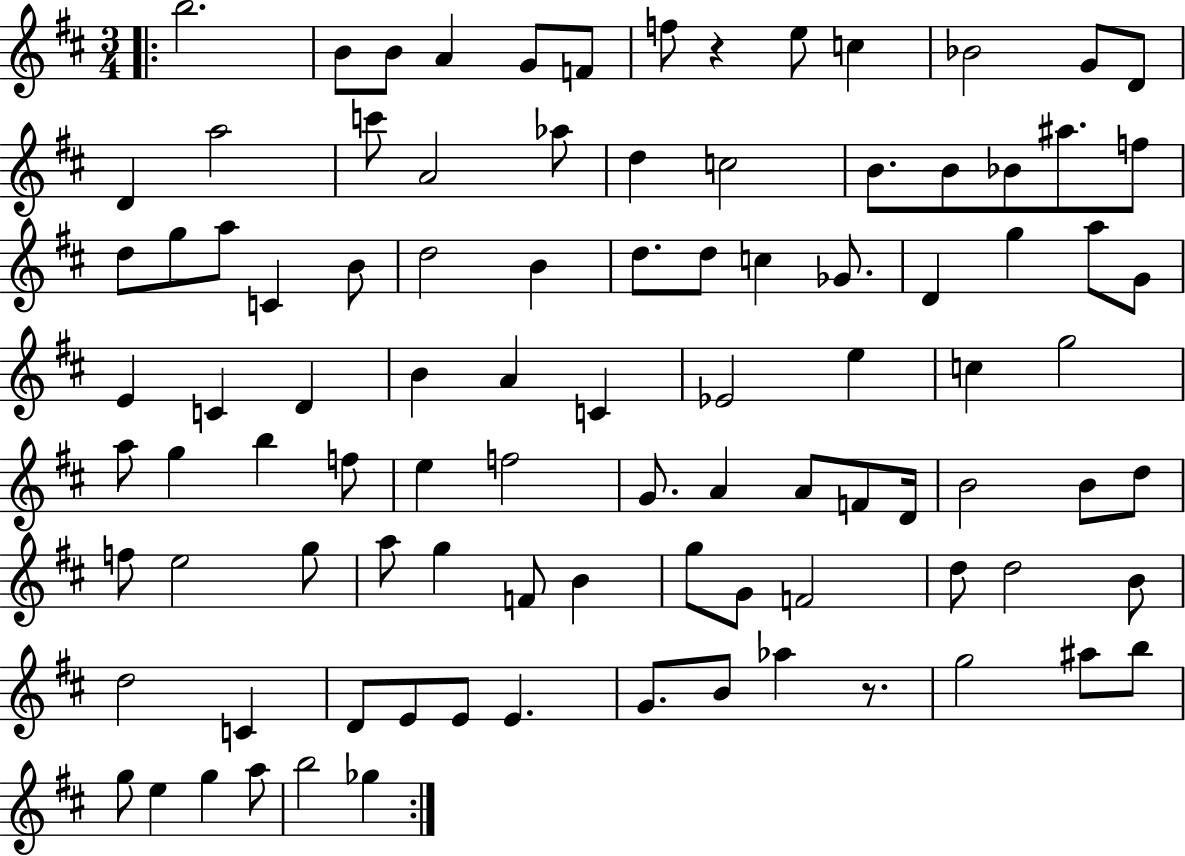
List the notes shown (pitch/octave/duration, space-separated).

B5/h. B4/e B4/e A4/q G4/e F4/e F5/e R/q E5/e C5/q Bb4/h G4/e D4/e D4/q A5/h C6/e A4/h Ab5/e D5/q C5/h B4/e. B4/e Bb4/e A#5/e. F5/e D5/e G5/e A5/e C4/q B4/e D5/h B4/q D5/e. D5/e C5/q Gb4/e. D4/q G5/q A5/e G4/e E4/q C4/q D4/q B4/q A4/q C4/q Eb4/h E5/q C5/q G5/h A5/e G5/q B5/q F5/e E5/q F5/h G4/e. A4/q A4/e F4/e D4/s B4/h B4/e D5/e F5/e E5/h G5/e A5/e G5/q F4/e B4/q G5/e G4/e F4/h D5/e D5/h B4/e D5/h C4/q D4/e E4/e E4/e E4/q. G4/e. B4/e Ab5/q R/e. G5/h A#5/e B5/e G5/e E5/q G5/q A5/e B5/h Gb5/q